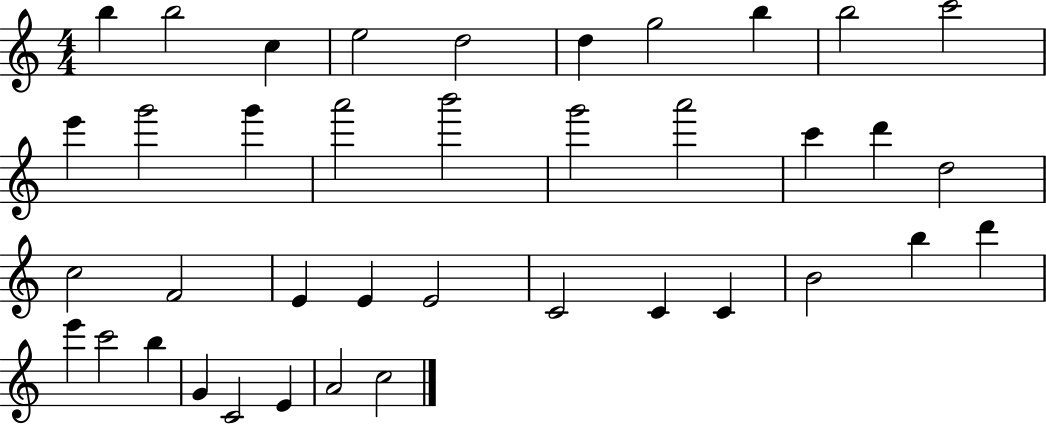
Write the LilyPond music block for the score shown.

{
  \clef treble
  \numericTimeSignature
  \time 4/4
  \key c \major
  b''4 b''2 c''4 | e''2 d''2 | d''4 g''2 b''4 | b''2 c'''2 | \break e'''4 g'''2 g'''4 | a'''2 b'''2 | g'''2 a'''2 | c'''4 d'''4 d''2 | \break c''2 f'2 | e'4 e'4 e'2 | c'2 c'4 c'4 | b'2 b''4 d'''4 | \break e'''4 c'''2 b''4 | g'4 c'2 e'4 | a'2 c''2 | \bar "|."
}